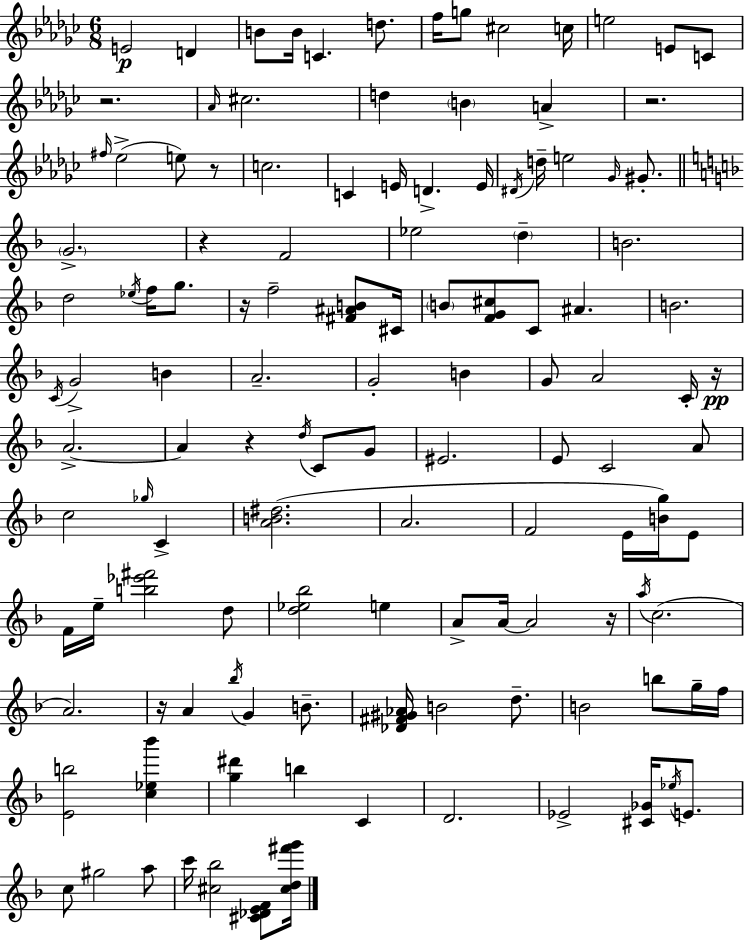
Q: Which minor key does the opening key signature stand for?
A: Eb minor